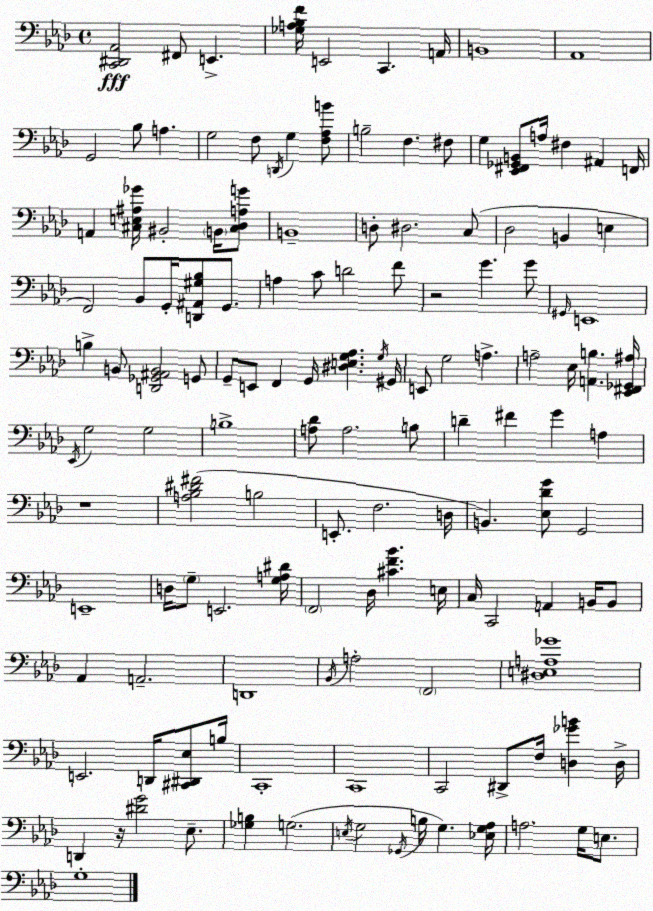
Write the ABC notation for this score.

X:1
T:
M:C
L:1/8
K:Ab clef=bass
!fff![C,,^D,,A,,]4 ^F,, !accent!=E,,3 | [_G,=A,B,F]/2 =E,,4 C,,3 =A,,/2 | =B,,8 | A,,8 |
G,,4 B, =A,3 | G,4 F, {/=D,,/2} G,2 [F,A,=B] | !tenuto!=B,4 F,3 ^F, | G,2 [E,,^F,,_G,,=B,,] =A,/2 ^F,2 ^A,,2 =F,,/2 |
=A,,2 [^C,=E,^A,_G]/2 .^B,,4 =B,,/2 [^C,D,=A,=G] | !tenuto!=B,,8 | .=D, ^D,6 (C, | D,4 =B,,2 =E,2 |
F,,4) B,, .G,,/2 [=D,,^A,,^G,B,] =G,,3/2 | =A,2 C =D4 F | z4 G3 G | {^G,,/2} =E,,8 |
!accent!=B,2 =B,, [=D,,_G,,^A,,=B,,]4 =G,, | !tenuto!G,, =E,, F,,2 G,,/2 [^D,=E,G,A,]3 {/G,/2} ^G,,/2 | =E,, G,4 !accent!=A,3 | !tenuto!=A,4 E,/2 [=A,,=B,]3 [E,,^F,,_G,,^A,]/2 |
{/E,,/2} G,4 G,4 | !accent!=B,8 | [=A,D] =A,6 =B, | !tenuto!=D2 ^F2 G2 =A,2 |
z8 | ([=A,B,^D^F]4 =B,4 | .=E,,3/2 F,6 =D,/2 | =B,,3) [E,DG] G,,4 |
!tenuto!=E,,8 | =D,/2 !tenuto!G, =E,,6 [G,=A,^D]/2 | F,,4 D,/2 [^CFB]3 =E,/2 | C,/2 C,,4 =A,,2 =B,,/2 =B,, |
A,,2 !tenuto!=A,,6 | =D,,8 | {/B,,/2} .=A,4 F,,4 | [^D,=E,=A,_G]8 |
=E,,6 =D,,/2 [^C,,^D,,_E,] =B,/2 | .C,,8 | C,,8 | C,,4 !accent!^D,, F,/2 [=D,_G=B]2 !accent!=D,/2 |
=D,,2 z/2 [^DG]4 !tenuto!E,3/2 | [_G,=B,]2 (=G,6 | {/=E,/2} G,4 {/_G,,/2} =B,/2 =G,3) [_E,=G,A,]/2 | =A,6 G,/2 =E,3/2 |
.G,8 |]